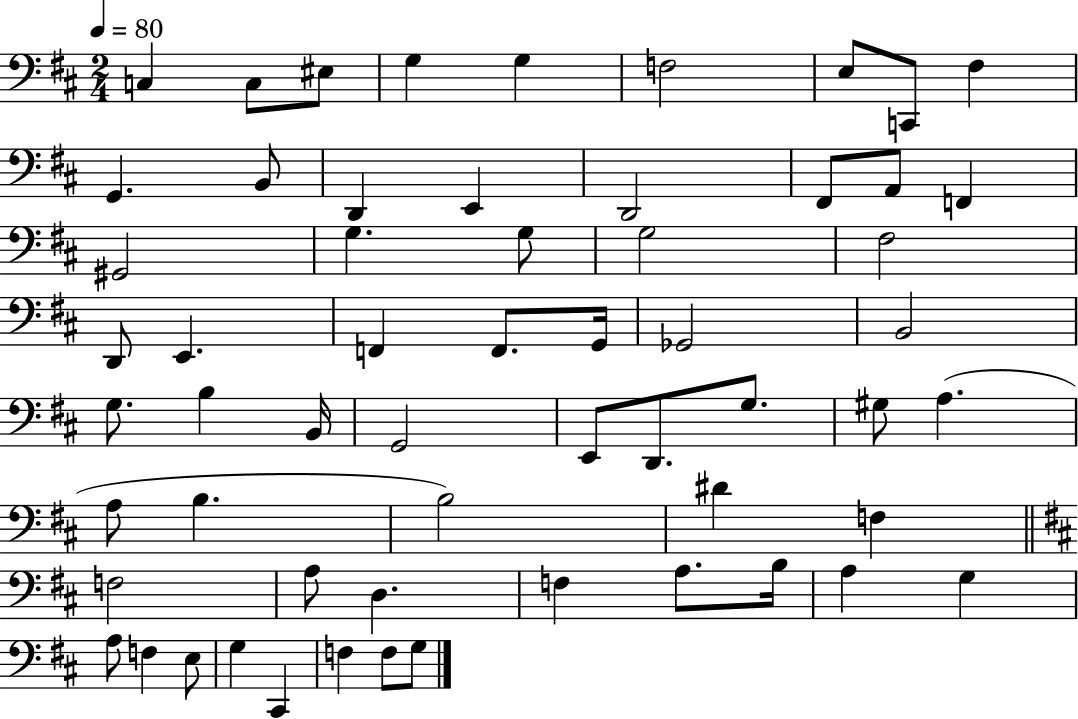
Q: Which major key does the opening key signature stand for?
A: D major